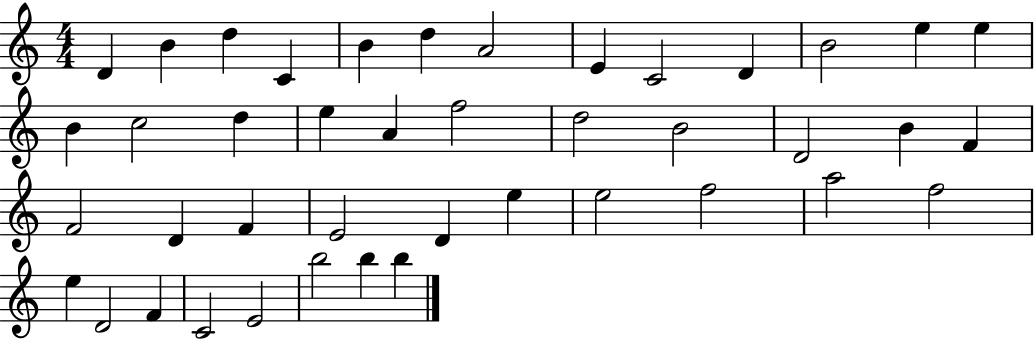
{
  \clef treble
  \numericTimeSignature
  \time 4/4
  \key c \major
  d'4 b'4 d''4 c'4 | b'4 d''4 a'2 | e'4 c'2 d'4 | b'2 e''4 e''4 | \break b'4 c''2 d''4 | e''4 a'4 f''2 | d''2 b'2 | d'2 b'4 f'4 | \break f'2 d'4 f'4 | e'2 d'4 e''4 | e''2 f''2 | a''2 f''2 | \break e''4 d'2 f'4 | c'2 e'2 | b''2 b''4 b''4 | \bar "|."
}